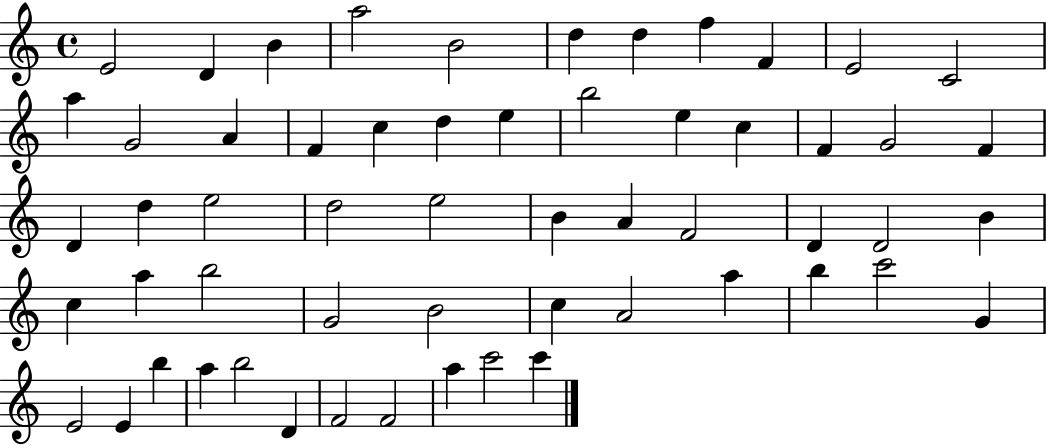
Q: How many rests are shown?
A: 0